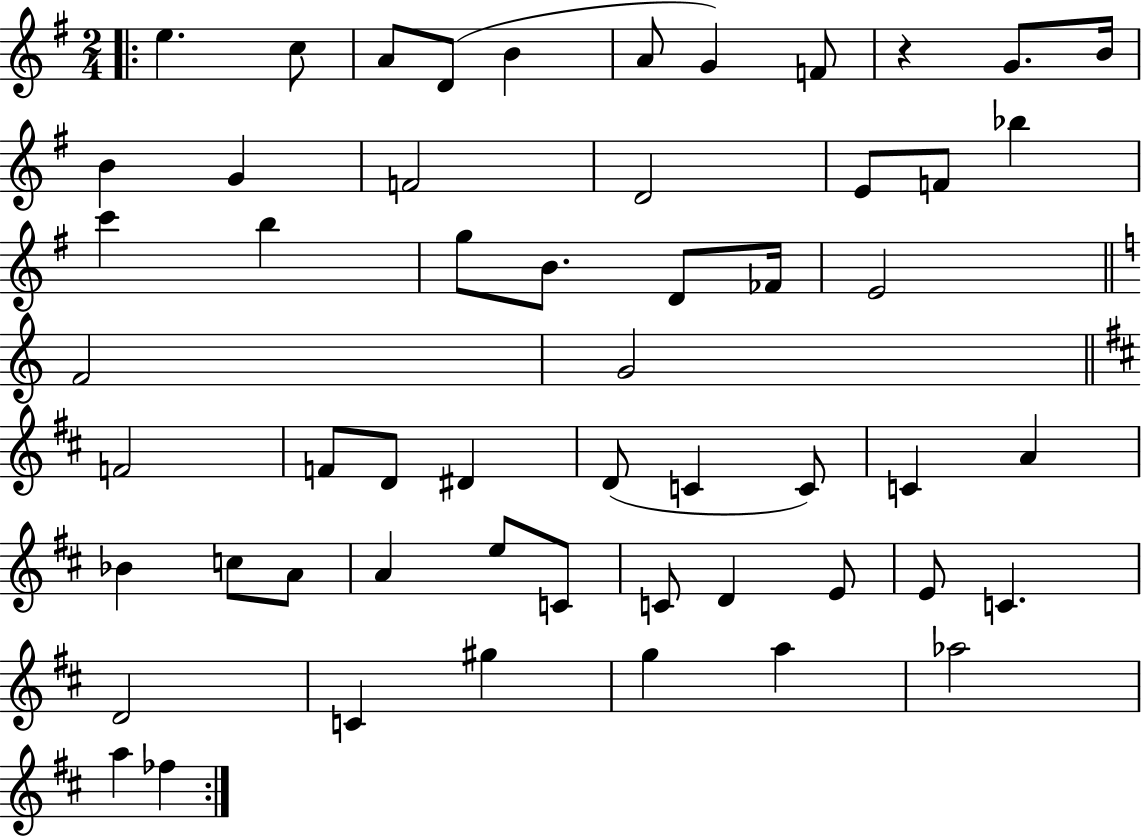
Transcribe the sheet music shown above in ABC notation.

X:1
T:
M:2/4
L:1/8
K:G
|: e3 c | A (D B2 | A G2) =F | z2 G3/2 B/2 |
B2 G2 | =F4 | D4 | E =F _b2 |
c'2 b2 | g B3/2 D _F/2 | E4 ||
K:C
F4 | G4 ||
K:Bm
=F4 | =F D ^D2 | (D =C2 =C) | =C2 A2 |
_B2 =c A | A2 e =C | =C D2 E | E =C3 |
D4 | =C2 ^g2 | g2 a2 | _a4 |
a2 _f2 :|